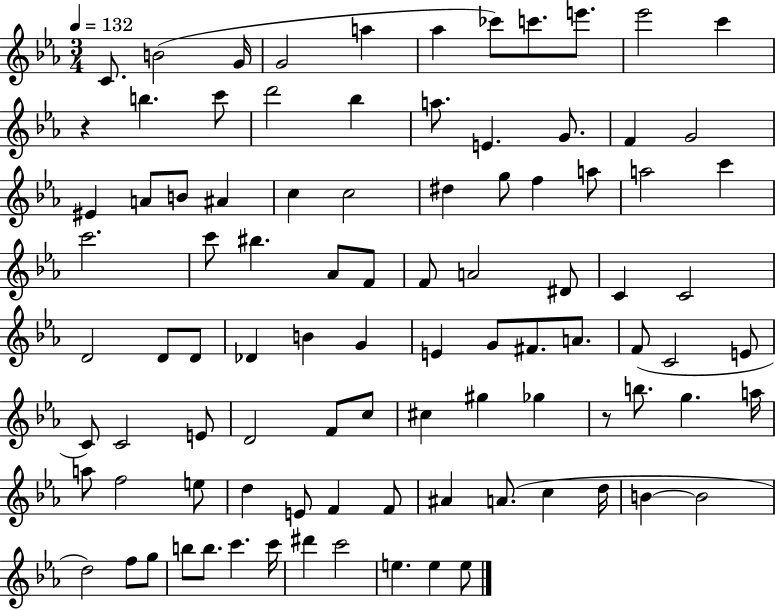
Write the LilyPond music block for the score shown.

{
  \clef treble
  \numericTimeSignature
  \time 3/4
  \key ees \major
  \tempo 4 = 132
  c'8. b'2( g'16 | g'2 a''4 | aes''4 ces'''8) c'''8. e'''8. | ees'''2 c'''4 | \break r4 b''4. c'''8 | d'''2 bes''4 | a''8. e'4. g'8. | f'4 g'2 | \break eis'4 a'8 b'8 ais'4 | c''4 c''2 | dis''4 g''8 f''4 a''8 | a''2 c'''4 | \break c'''2. | c'''8 bis''4. aes'8 f'8 | f'8 a'2 dis'8 | c'4 c'2 | \break d'2 d'8 d'8 | des'4 b'4 g'4 | e'4 g'8 fis'8. a'8. | f'8( c'2 e'8 | \break c'8) c'2 e'8 | d'2 f'8 c''8 | cis''4 gis''4 ges''4 | r8 b''8. g''4. a''16 | \break a''8 f''2 e''8 | d''4 e'8 f'4 f'8 | ais'4 a'8.( c''4 d''16 | b'4~ b'2 | \break d''2) f''8 g''8 | b''8 b''8. c'''4. c'''16 | dis'''4 c'''2 | e''4. e''4 e''8 | \break \bar "|."
}